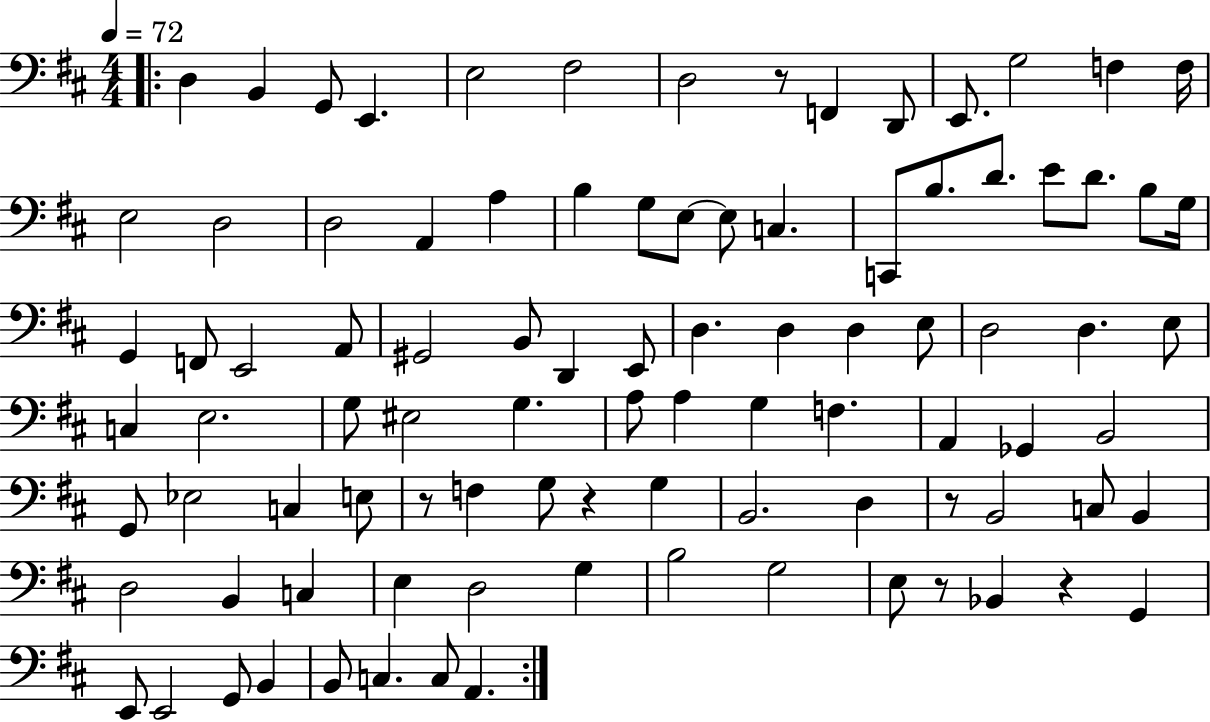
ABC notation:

X:1
T:
M:4/4
L:1/8
Q:1/4=72
K:D clef=bass
|: D,2 B,,2 G,, E,,3 | E,4 F,4 | D,4 z =F,,2 D,, | E,,3/2 G,4 =F,2 =F,/2 |
E,4 D,4 | D,4 A,,2 A,2 | B,2 G, E,- E, =C,3 | =C,, B,3/2 D3/2 E D3/2 B, G,/2 |
G,,2 =F,, E,,4 A,, | ^G,,4 B,, D,,2 E,, | D,3 D,2 D,2 E, | D,4 D,3 E, |
=C,2 E,6 | G, ^E,4 G,3 | A, A,2 G,2 =F,3 | A,,2 _G,,2 B,,4 |
G,, _E,4 =C,2 =E, | z =F,2 G, z2 G,2 | B,,6 D,2 | z B,,4 =C, B,,2 |
D,4 B,,2 =C,2 | E,2 D,4 G,2 | B,4 G,4 | E, z _B,,2 z2 G,,2 |
E,, E,,4 G,, B,,2 | B,, =C,3 =C, A,,3 :|